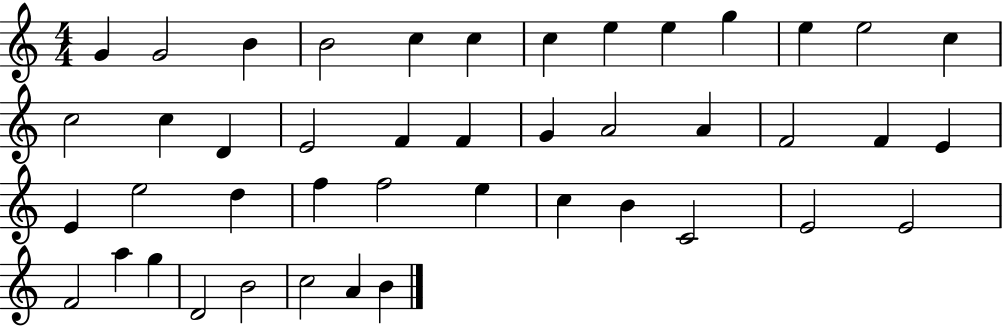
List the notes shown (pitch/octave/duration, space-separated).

G4/q G4/h B4/q B4/h C5/q C5/q C5/q E5/q E5/q G5/q E5/q E5/h C5/q C5/h C5/q D4/q E4/h F4/q F4/q G4/q A4/h A4/q F4/h F4/q E4/q E4/q E5/h D5/q F5/q F5/h E5/q C5/q B4/q C4/h E4/h E4/h F4/h A5/q G5/q D4/h B4/h C5/h A4/q B4/q